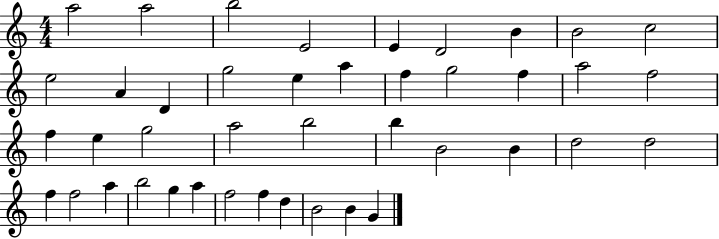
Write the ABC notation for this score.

X:1
T:
M:4/4
L:1/8
K:C
a4 a4 | b4 E4 | E2 D4 B2 | B4 c4 |
e4 A2 D2 | g4 e2 a2 | f2 g4 f2 | a4 f4 |
f2 e2 g4 | a4 b4 | b2 B4 B2 | d4 d4 |
f2 f4 a2 | b4 g2 a2 | f4 f2 d2 | B4 B2 G2 |]